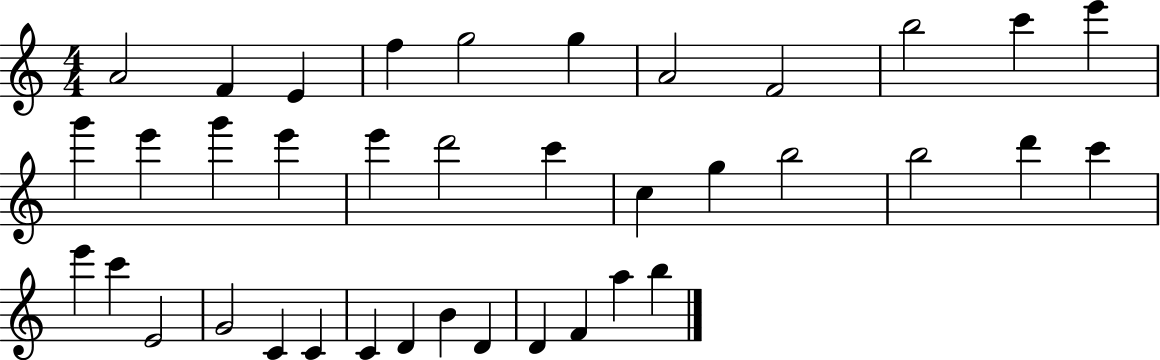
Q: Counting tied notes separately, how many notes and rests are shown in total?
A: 38